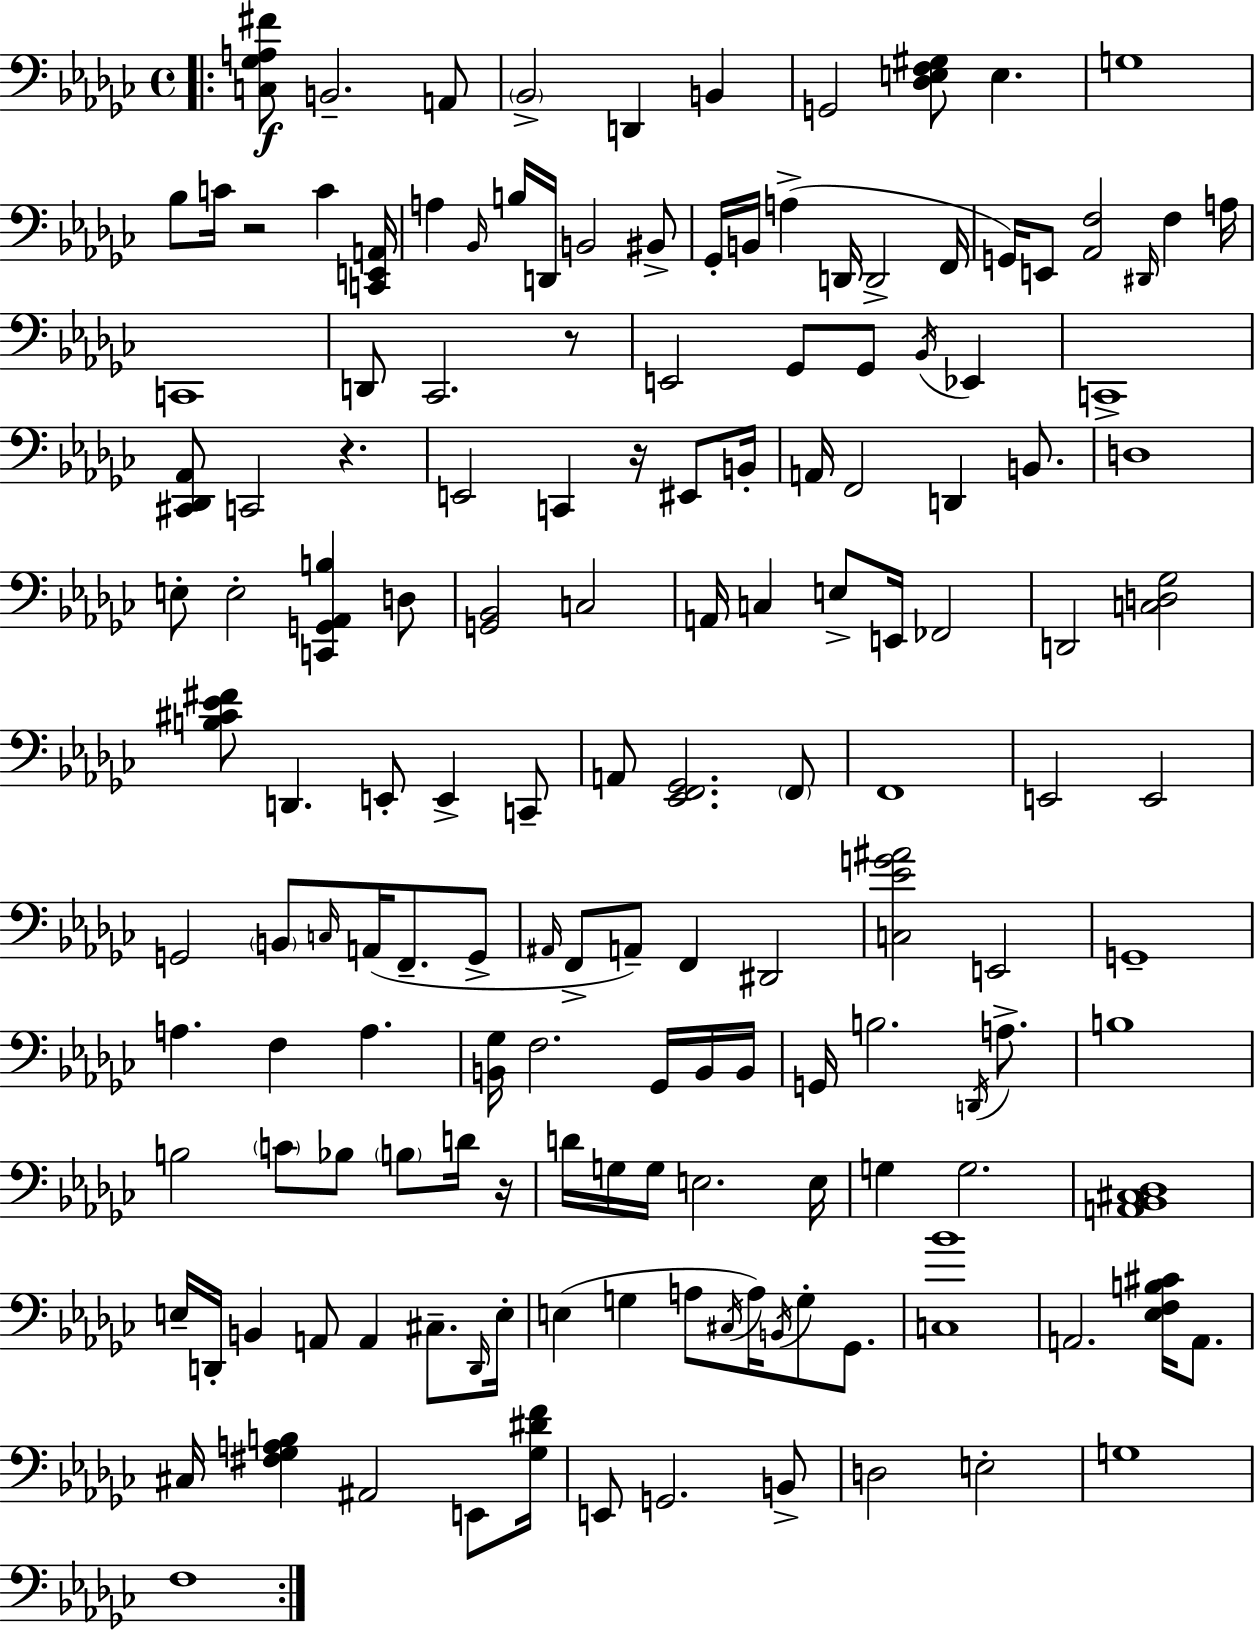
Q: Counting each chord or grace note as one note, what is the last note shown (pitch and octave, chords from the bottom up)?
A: F3